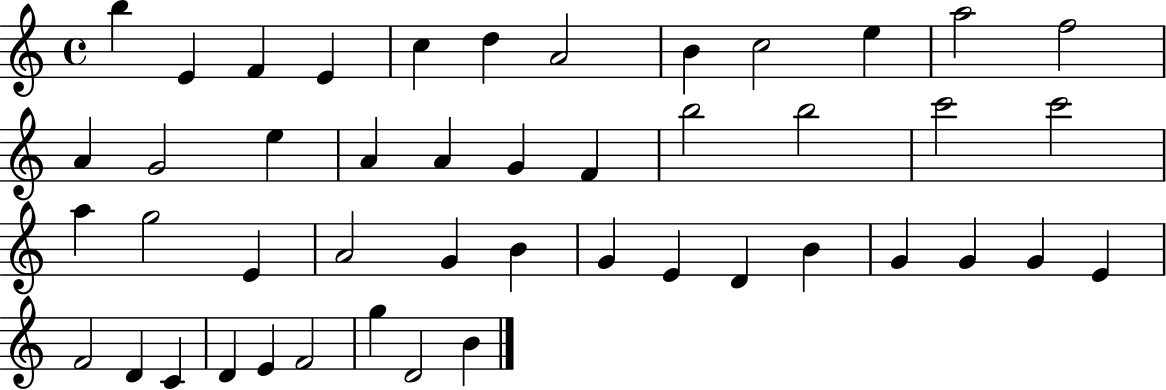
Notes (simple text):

B5/q E4/q F4/q E4/q C5/q D5/q A4/h B4/q C5/h E5/q A5/h F5/h A4/q G4/h E5/q A4/q A4/q G4/q F4/q B5/h B5/h C6/h C6/h A5/q G5/h E4/q A4/h G4/q B4/q G4/q E4/q D4/q B4/q G4/q G4/q G4/q E4/q F4/h D4/q C4/q D4/q E4/q F4/h G5/q D4/h B4/q